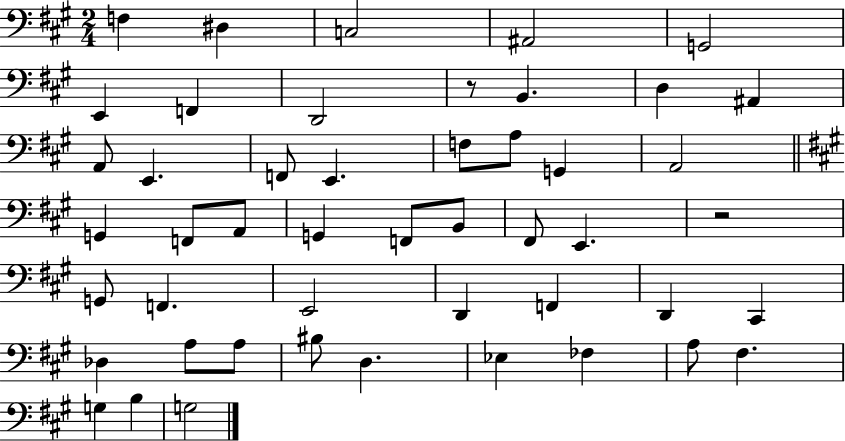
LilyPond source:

{
  \clef bass
  \numericTimeSignature
  \time 2/4
  \key a \major
  f4 dis4 | c2 | ais,2 | g,2 | \break e,4 f,4 | d,2 | r8 b,4. | d4 ais,4 | \break a,8 e,4. | f,8 e,4. | f8 a8 g,4 | a,2 | \break \bar "||" \break \key a \major g,4 f,8 a,8 | g,4 f,8 b,8 | fis,8 e,4. | r2 | \break g,8 f,4. | e,2 | d,4 f,4 | d,4 cis,4 | \break des4 a8 a8 | bis8 d4. | ees4 fes4 | a8 fis4. | \break g4 b4 | g2 | \bar "|."
}